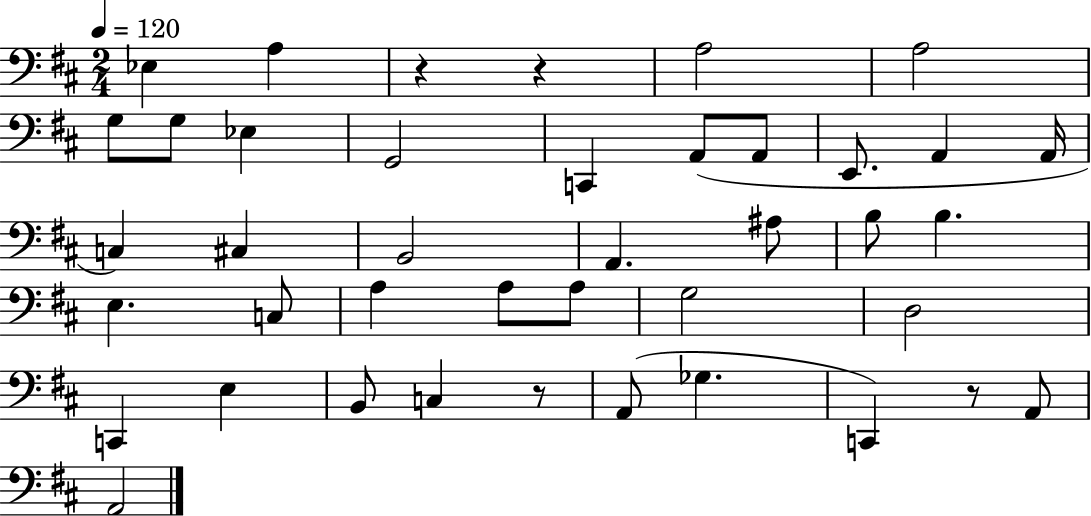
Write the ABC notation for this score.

X:1
T:
M:2/4
L:1/8
Q:1/4=120
K:D clef=bass
_E,2 A,2 | z2 z2 | A,4 | A,4 |
G, G, _E,2 | G,,4 | =C,,2 (A,, A,, | E,,3/2 A,,2 A,,/2 |
=C,2) ^C,2 | B,,4 | A,,3 ^A, | B, B,3 |
E,3 =C, | A,2 A, A, | G,4 | D,4 |
=C,,2 E,2 | B,, =C,2 z | (A,, _G,3 | =C,,2) z A,, |
A,,4 |]